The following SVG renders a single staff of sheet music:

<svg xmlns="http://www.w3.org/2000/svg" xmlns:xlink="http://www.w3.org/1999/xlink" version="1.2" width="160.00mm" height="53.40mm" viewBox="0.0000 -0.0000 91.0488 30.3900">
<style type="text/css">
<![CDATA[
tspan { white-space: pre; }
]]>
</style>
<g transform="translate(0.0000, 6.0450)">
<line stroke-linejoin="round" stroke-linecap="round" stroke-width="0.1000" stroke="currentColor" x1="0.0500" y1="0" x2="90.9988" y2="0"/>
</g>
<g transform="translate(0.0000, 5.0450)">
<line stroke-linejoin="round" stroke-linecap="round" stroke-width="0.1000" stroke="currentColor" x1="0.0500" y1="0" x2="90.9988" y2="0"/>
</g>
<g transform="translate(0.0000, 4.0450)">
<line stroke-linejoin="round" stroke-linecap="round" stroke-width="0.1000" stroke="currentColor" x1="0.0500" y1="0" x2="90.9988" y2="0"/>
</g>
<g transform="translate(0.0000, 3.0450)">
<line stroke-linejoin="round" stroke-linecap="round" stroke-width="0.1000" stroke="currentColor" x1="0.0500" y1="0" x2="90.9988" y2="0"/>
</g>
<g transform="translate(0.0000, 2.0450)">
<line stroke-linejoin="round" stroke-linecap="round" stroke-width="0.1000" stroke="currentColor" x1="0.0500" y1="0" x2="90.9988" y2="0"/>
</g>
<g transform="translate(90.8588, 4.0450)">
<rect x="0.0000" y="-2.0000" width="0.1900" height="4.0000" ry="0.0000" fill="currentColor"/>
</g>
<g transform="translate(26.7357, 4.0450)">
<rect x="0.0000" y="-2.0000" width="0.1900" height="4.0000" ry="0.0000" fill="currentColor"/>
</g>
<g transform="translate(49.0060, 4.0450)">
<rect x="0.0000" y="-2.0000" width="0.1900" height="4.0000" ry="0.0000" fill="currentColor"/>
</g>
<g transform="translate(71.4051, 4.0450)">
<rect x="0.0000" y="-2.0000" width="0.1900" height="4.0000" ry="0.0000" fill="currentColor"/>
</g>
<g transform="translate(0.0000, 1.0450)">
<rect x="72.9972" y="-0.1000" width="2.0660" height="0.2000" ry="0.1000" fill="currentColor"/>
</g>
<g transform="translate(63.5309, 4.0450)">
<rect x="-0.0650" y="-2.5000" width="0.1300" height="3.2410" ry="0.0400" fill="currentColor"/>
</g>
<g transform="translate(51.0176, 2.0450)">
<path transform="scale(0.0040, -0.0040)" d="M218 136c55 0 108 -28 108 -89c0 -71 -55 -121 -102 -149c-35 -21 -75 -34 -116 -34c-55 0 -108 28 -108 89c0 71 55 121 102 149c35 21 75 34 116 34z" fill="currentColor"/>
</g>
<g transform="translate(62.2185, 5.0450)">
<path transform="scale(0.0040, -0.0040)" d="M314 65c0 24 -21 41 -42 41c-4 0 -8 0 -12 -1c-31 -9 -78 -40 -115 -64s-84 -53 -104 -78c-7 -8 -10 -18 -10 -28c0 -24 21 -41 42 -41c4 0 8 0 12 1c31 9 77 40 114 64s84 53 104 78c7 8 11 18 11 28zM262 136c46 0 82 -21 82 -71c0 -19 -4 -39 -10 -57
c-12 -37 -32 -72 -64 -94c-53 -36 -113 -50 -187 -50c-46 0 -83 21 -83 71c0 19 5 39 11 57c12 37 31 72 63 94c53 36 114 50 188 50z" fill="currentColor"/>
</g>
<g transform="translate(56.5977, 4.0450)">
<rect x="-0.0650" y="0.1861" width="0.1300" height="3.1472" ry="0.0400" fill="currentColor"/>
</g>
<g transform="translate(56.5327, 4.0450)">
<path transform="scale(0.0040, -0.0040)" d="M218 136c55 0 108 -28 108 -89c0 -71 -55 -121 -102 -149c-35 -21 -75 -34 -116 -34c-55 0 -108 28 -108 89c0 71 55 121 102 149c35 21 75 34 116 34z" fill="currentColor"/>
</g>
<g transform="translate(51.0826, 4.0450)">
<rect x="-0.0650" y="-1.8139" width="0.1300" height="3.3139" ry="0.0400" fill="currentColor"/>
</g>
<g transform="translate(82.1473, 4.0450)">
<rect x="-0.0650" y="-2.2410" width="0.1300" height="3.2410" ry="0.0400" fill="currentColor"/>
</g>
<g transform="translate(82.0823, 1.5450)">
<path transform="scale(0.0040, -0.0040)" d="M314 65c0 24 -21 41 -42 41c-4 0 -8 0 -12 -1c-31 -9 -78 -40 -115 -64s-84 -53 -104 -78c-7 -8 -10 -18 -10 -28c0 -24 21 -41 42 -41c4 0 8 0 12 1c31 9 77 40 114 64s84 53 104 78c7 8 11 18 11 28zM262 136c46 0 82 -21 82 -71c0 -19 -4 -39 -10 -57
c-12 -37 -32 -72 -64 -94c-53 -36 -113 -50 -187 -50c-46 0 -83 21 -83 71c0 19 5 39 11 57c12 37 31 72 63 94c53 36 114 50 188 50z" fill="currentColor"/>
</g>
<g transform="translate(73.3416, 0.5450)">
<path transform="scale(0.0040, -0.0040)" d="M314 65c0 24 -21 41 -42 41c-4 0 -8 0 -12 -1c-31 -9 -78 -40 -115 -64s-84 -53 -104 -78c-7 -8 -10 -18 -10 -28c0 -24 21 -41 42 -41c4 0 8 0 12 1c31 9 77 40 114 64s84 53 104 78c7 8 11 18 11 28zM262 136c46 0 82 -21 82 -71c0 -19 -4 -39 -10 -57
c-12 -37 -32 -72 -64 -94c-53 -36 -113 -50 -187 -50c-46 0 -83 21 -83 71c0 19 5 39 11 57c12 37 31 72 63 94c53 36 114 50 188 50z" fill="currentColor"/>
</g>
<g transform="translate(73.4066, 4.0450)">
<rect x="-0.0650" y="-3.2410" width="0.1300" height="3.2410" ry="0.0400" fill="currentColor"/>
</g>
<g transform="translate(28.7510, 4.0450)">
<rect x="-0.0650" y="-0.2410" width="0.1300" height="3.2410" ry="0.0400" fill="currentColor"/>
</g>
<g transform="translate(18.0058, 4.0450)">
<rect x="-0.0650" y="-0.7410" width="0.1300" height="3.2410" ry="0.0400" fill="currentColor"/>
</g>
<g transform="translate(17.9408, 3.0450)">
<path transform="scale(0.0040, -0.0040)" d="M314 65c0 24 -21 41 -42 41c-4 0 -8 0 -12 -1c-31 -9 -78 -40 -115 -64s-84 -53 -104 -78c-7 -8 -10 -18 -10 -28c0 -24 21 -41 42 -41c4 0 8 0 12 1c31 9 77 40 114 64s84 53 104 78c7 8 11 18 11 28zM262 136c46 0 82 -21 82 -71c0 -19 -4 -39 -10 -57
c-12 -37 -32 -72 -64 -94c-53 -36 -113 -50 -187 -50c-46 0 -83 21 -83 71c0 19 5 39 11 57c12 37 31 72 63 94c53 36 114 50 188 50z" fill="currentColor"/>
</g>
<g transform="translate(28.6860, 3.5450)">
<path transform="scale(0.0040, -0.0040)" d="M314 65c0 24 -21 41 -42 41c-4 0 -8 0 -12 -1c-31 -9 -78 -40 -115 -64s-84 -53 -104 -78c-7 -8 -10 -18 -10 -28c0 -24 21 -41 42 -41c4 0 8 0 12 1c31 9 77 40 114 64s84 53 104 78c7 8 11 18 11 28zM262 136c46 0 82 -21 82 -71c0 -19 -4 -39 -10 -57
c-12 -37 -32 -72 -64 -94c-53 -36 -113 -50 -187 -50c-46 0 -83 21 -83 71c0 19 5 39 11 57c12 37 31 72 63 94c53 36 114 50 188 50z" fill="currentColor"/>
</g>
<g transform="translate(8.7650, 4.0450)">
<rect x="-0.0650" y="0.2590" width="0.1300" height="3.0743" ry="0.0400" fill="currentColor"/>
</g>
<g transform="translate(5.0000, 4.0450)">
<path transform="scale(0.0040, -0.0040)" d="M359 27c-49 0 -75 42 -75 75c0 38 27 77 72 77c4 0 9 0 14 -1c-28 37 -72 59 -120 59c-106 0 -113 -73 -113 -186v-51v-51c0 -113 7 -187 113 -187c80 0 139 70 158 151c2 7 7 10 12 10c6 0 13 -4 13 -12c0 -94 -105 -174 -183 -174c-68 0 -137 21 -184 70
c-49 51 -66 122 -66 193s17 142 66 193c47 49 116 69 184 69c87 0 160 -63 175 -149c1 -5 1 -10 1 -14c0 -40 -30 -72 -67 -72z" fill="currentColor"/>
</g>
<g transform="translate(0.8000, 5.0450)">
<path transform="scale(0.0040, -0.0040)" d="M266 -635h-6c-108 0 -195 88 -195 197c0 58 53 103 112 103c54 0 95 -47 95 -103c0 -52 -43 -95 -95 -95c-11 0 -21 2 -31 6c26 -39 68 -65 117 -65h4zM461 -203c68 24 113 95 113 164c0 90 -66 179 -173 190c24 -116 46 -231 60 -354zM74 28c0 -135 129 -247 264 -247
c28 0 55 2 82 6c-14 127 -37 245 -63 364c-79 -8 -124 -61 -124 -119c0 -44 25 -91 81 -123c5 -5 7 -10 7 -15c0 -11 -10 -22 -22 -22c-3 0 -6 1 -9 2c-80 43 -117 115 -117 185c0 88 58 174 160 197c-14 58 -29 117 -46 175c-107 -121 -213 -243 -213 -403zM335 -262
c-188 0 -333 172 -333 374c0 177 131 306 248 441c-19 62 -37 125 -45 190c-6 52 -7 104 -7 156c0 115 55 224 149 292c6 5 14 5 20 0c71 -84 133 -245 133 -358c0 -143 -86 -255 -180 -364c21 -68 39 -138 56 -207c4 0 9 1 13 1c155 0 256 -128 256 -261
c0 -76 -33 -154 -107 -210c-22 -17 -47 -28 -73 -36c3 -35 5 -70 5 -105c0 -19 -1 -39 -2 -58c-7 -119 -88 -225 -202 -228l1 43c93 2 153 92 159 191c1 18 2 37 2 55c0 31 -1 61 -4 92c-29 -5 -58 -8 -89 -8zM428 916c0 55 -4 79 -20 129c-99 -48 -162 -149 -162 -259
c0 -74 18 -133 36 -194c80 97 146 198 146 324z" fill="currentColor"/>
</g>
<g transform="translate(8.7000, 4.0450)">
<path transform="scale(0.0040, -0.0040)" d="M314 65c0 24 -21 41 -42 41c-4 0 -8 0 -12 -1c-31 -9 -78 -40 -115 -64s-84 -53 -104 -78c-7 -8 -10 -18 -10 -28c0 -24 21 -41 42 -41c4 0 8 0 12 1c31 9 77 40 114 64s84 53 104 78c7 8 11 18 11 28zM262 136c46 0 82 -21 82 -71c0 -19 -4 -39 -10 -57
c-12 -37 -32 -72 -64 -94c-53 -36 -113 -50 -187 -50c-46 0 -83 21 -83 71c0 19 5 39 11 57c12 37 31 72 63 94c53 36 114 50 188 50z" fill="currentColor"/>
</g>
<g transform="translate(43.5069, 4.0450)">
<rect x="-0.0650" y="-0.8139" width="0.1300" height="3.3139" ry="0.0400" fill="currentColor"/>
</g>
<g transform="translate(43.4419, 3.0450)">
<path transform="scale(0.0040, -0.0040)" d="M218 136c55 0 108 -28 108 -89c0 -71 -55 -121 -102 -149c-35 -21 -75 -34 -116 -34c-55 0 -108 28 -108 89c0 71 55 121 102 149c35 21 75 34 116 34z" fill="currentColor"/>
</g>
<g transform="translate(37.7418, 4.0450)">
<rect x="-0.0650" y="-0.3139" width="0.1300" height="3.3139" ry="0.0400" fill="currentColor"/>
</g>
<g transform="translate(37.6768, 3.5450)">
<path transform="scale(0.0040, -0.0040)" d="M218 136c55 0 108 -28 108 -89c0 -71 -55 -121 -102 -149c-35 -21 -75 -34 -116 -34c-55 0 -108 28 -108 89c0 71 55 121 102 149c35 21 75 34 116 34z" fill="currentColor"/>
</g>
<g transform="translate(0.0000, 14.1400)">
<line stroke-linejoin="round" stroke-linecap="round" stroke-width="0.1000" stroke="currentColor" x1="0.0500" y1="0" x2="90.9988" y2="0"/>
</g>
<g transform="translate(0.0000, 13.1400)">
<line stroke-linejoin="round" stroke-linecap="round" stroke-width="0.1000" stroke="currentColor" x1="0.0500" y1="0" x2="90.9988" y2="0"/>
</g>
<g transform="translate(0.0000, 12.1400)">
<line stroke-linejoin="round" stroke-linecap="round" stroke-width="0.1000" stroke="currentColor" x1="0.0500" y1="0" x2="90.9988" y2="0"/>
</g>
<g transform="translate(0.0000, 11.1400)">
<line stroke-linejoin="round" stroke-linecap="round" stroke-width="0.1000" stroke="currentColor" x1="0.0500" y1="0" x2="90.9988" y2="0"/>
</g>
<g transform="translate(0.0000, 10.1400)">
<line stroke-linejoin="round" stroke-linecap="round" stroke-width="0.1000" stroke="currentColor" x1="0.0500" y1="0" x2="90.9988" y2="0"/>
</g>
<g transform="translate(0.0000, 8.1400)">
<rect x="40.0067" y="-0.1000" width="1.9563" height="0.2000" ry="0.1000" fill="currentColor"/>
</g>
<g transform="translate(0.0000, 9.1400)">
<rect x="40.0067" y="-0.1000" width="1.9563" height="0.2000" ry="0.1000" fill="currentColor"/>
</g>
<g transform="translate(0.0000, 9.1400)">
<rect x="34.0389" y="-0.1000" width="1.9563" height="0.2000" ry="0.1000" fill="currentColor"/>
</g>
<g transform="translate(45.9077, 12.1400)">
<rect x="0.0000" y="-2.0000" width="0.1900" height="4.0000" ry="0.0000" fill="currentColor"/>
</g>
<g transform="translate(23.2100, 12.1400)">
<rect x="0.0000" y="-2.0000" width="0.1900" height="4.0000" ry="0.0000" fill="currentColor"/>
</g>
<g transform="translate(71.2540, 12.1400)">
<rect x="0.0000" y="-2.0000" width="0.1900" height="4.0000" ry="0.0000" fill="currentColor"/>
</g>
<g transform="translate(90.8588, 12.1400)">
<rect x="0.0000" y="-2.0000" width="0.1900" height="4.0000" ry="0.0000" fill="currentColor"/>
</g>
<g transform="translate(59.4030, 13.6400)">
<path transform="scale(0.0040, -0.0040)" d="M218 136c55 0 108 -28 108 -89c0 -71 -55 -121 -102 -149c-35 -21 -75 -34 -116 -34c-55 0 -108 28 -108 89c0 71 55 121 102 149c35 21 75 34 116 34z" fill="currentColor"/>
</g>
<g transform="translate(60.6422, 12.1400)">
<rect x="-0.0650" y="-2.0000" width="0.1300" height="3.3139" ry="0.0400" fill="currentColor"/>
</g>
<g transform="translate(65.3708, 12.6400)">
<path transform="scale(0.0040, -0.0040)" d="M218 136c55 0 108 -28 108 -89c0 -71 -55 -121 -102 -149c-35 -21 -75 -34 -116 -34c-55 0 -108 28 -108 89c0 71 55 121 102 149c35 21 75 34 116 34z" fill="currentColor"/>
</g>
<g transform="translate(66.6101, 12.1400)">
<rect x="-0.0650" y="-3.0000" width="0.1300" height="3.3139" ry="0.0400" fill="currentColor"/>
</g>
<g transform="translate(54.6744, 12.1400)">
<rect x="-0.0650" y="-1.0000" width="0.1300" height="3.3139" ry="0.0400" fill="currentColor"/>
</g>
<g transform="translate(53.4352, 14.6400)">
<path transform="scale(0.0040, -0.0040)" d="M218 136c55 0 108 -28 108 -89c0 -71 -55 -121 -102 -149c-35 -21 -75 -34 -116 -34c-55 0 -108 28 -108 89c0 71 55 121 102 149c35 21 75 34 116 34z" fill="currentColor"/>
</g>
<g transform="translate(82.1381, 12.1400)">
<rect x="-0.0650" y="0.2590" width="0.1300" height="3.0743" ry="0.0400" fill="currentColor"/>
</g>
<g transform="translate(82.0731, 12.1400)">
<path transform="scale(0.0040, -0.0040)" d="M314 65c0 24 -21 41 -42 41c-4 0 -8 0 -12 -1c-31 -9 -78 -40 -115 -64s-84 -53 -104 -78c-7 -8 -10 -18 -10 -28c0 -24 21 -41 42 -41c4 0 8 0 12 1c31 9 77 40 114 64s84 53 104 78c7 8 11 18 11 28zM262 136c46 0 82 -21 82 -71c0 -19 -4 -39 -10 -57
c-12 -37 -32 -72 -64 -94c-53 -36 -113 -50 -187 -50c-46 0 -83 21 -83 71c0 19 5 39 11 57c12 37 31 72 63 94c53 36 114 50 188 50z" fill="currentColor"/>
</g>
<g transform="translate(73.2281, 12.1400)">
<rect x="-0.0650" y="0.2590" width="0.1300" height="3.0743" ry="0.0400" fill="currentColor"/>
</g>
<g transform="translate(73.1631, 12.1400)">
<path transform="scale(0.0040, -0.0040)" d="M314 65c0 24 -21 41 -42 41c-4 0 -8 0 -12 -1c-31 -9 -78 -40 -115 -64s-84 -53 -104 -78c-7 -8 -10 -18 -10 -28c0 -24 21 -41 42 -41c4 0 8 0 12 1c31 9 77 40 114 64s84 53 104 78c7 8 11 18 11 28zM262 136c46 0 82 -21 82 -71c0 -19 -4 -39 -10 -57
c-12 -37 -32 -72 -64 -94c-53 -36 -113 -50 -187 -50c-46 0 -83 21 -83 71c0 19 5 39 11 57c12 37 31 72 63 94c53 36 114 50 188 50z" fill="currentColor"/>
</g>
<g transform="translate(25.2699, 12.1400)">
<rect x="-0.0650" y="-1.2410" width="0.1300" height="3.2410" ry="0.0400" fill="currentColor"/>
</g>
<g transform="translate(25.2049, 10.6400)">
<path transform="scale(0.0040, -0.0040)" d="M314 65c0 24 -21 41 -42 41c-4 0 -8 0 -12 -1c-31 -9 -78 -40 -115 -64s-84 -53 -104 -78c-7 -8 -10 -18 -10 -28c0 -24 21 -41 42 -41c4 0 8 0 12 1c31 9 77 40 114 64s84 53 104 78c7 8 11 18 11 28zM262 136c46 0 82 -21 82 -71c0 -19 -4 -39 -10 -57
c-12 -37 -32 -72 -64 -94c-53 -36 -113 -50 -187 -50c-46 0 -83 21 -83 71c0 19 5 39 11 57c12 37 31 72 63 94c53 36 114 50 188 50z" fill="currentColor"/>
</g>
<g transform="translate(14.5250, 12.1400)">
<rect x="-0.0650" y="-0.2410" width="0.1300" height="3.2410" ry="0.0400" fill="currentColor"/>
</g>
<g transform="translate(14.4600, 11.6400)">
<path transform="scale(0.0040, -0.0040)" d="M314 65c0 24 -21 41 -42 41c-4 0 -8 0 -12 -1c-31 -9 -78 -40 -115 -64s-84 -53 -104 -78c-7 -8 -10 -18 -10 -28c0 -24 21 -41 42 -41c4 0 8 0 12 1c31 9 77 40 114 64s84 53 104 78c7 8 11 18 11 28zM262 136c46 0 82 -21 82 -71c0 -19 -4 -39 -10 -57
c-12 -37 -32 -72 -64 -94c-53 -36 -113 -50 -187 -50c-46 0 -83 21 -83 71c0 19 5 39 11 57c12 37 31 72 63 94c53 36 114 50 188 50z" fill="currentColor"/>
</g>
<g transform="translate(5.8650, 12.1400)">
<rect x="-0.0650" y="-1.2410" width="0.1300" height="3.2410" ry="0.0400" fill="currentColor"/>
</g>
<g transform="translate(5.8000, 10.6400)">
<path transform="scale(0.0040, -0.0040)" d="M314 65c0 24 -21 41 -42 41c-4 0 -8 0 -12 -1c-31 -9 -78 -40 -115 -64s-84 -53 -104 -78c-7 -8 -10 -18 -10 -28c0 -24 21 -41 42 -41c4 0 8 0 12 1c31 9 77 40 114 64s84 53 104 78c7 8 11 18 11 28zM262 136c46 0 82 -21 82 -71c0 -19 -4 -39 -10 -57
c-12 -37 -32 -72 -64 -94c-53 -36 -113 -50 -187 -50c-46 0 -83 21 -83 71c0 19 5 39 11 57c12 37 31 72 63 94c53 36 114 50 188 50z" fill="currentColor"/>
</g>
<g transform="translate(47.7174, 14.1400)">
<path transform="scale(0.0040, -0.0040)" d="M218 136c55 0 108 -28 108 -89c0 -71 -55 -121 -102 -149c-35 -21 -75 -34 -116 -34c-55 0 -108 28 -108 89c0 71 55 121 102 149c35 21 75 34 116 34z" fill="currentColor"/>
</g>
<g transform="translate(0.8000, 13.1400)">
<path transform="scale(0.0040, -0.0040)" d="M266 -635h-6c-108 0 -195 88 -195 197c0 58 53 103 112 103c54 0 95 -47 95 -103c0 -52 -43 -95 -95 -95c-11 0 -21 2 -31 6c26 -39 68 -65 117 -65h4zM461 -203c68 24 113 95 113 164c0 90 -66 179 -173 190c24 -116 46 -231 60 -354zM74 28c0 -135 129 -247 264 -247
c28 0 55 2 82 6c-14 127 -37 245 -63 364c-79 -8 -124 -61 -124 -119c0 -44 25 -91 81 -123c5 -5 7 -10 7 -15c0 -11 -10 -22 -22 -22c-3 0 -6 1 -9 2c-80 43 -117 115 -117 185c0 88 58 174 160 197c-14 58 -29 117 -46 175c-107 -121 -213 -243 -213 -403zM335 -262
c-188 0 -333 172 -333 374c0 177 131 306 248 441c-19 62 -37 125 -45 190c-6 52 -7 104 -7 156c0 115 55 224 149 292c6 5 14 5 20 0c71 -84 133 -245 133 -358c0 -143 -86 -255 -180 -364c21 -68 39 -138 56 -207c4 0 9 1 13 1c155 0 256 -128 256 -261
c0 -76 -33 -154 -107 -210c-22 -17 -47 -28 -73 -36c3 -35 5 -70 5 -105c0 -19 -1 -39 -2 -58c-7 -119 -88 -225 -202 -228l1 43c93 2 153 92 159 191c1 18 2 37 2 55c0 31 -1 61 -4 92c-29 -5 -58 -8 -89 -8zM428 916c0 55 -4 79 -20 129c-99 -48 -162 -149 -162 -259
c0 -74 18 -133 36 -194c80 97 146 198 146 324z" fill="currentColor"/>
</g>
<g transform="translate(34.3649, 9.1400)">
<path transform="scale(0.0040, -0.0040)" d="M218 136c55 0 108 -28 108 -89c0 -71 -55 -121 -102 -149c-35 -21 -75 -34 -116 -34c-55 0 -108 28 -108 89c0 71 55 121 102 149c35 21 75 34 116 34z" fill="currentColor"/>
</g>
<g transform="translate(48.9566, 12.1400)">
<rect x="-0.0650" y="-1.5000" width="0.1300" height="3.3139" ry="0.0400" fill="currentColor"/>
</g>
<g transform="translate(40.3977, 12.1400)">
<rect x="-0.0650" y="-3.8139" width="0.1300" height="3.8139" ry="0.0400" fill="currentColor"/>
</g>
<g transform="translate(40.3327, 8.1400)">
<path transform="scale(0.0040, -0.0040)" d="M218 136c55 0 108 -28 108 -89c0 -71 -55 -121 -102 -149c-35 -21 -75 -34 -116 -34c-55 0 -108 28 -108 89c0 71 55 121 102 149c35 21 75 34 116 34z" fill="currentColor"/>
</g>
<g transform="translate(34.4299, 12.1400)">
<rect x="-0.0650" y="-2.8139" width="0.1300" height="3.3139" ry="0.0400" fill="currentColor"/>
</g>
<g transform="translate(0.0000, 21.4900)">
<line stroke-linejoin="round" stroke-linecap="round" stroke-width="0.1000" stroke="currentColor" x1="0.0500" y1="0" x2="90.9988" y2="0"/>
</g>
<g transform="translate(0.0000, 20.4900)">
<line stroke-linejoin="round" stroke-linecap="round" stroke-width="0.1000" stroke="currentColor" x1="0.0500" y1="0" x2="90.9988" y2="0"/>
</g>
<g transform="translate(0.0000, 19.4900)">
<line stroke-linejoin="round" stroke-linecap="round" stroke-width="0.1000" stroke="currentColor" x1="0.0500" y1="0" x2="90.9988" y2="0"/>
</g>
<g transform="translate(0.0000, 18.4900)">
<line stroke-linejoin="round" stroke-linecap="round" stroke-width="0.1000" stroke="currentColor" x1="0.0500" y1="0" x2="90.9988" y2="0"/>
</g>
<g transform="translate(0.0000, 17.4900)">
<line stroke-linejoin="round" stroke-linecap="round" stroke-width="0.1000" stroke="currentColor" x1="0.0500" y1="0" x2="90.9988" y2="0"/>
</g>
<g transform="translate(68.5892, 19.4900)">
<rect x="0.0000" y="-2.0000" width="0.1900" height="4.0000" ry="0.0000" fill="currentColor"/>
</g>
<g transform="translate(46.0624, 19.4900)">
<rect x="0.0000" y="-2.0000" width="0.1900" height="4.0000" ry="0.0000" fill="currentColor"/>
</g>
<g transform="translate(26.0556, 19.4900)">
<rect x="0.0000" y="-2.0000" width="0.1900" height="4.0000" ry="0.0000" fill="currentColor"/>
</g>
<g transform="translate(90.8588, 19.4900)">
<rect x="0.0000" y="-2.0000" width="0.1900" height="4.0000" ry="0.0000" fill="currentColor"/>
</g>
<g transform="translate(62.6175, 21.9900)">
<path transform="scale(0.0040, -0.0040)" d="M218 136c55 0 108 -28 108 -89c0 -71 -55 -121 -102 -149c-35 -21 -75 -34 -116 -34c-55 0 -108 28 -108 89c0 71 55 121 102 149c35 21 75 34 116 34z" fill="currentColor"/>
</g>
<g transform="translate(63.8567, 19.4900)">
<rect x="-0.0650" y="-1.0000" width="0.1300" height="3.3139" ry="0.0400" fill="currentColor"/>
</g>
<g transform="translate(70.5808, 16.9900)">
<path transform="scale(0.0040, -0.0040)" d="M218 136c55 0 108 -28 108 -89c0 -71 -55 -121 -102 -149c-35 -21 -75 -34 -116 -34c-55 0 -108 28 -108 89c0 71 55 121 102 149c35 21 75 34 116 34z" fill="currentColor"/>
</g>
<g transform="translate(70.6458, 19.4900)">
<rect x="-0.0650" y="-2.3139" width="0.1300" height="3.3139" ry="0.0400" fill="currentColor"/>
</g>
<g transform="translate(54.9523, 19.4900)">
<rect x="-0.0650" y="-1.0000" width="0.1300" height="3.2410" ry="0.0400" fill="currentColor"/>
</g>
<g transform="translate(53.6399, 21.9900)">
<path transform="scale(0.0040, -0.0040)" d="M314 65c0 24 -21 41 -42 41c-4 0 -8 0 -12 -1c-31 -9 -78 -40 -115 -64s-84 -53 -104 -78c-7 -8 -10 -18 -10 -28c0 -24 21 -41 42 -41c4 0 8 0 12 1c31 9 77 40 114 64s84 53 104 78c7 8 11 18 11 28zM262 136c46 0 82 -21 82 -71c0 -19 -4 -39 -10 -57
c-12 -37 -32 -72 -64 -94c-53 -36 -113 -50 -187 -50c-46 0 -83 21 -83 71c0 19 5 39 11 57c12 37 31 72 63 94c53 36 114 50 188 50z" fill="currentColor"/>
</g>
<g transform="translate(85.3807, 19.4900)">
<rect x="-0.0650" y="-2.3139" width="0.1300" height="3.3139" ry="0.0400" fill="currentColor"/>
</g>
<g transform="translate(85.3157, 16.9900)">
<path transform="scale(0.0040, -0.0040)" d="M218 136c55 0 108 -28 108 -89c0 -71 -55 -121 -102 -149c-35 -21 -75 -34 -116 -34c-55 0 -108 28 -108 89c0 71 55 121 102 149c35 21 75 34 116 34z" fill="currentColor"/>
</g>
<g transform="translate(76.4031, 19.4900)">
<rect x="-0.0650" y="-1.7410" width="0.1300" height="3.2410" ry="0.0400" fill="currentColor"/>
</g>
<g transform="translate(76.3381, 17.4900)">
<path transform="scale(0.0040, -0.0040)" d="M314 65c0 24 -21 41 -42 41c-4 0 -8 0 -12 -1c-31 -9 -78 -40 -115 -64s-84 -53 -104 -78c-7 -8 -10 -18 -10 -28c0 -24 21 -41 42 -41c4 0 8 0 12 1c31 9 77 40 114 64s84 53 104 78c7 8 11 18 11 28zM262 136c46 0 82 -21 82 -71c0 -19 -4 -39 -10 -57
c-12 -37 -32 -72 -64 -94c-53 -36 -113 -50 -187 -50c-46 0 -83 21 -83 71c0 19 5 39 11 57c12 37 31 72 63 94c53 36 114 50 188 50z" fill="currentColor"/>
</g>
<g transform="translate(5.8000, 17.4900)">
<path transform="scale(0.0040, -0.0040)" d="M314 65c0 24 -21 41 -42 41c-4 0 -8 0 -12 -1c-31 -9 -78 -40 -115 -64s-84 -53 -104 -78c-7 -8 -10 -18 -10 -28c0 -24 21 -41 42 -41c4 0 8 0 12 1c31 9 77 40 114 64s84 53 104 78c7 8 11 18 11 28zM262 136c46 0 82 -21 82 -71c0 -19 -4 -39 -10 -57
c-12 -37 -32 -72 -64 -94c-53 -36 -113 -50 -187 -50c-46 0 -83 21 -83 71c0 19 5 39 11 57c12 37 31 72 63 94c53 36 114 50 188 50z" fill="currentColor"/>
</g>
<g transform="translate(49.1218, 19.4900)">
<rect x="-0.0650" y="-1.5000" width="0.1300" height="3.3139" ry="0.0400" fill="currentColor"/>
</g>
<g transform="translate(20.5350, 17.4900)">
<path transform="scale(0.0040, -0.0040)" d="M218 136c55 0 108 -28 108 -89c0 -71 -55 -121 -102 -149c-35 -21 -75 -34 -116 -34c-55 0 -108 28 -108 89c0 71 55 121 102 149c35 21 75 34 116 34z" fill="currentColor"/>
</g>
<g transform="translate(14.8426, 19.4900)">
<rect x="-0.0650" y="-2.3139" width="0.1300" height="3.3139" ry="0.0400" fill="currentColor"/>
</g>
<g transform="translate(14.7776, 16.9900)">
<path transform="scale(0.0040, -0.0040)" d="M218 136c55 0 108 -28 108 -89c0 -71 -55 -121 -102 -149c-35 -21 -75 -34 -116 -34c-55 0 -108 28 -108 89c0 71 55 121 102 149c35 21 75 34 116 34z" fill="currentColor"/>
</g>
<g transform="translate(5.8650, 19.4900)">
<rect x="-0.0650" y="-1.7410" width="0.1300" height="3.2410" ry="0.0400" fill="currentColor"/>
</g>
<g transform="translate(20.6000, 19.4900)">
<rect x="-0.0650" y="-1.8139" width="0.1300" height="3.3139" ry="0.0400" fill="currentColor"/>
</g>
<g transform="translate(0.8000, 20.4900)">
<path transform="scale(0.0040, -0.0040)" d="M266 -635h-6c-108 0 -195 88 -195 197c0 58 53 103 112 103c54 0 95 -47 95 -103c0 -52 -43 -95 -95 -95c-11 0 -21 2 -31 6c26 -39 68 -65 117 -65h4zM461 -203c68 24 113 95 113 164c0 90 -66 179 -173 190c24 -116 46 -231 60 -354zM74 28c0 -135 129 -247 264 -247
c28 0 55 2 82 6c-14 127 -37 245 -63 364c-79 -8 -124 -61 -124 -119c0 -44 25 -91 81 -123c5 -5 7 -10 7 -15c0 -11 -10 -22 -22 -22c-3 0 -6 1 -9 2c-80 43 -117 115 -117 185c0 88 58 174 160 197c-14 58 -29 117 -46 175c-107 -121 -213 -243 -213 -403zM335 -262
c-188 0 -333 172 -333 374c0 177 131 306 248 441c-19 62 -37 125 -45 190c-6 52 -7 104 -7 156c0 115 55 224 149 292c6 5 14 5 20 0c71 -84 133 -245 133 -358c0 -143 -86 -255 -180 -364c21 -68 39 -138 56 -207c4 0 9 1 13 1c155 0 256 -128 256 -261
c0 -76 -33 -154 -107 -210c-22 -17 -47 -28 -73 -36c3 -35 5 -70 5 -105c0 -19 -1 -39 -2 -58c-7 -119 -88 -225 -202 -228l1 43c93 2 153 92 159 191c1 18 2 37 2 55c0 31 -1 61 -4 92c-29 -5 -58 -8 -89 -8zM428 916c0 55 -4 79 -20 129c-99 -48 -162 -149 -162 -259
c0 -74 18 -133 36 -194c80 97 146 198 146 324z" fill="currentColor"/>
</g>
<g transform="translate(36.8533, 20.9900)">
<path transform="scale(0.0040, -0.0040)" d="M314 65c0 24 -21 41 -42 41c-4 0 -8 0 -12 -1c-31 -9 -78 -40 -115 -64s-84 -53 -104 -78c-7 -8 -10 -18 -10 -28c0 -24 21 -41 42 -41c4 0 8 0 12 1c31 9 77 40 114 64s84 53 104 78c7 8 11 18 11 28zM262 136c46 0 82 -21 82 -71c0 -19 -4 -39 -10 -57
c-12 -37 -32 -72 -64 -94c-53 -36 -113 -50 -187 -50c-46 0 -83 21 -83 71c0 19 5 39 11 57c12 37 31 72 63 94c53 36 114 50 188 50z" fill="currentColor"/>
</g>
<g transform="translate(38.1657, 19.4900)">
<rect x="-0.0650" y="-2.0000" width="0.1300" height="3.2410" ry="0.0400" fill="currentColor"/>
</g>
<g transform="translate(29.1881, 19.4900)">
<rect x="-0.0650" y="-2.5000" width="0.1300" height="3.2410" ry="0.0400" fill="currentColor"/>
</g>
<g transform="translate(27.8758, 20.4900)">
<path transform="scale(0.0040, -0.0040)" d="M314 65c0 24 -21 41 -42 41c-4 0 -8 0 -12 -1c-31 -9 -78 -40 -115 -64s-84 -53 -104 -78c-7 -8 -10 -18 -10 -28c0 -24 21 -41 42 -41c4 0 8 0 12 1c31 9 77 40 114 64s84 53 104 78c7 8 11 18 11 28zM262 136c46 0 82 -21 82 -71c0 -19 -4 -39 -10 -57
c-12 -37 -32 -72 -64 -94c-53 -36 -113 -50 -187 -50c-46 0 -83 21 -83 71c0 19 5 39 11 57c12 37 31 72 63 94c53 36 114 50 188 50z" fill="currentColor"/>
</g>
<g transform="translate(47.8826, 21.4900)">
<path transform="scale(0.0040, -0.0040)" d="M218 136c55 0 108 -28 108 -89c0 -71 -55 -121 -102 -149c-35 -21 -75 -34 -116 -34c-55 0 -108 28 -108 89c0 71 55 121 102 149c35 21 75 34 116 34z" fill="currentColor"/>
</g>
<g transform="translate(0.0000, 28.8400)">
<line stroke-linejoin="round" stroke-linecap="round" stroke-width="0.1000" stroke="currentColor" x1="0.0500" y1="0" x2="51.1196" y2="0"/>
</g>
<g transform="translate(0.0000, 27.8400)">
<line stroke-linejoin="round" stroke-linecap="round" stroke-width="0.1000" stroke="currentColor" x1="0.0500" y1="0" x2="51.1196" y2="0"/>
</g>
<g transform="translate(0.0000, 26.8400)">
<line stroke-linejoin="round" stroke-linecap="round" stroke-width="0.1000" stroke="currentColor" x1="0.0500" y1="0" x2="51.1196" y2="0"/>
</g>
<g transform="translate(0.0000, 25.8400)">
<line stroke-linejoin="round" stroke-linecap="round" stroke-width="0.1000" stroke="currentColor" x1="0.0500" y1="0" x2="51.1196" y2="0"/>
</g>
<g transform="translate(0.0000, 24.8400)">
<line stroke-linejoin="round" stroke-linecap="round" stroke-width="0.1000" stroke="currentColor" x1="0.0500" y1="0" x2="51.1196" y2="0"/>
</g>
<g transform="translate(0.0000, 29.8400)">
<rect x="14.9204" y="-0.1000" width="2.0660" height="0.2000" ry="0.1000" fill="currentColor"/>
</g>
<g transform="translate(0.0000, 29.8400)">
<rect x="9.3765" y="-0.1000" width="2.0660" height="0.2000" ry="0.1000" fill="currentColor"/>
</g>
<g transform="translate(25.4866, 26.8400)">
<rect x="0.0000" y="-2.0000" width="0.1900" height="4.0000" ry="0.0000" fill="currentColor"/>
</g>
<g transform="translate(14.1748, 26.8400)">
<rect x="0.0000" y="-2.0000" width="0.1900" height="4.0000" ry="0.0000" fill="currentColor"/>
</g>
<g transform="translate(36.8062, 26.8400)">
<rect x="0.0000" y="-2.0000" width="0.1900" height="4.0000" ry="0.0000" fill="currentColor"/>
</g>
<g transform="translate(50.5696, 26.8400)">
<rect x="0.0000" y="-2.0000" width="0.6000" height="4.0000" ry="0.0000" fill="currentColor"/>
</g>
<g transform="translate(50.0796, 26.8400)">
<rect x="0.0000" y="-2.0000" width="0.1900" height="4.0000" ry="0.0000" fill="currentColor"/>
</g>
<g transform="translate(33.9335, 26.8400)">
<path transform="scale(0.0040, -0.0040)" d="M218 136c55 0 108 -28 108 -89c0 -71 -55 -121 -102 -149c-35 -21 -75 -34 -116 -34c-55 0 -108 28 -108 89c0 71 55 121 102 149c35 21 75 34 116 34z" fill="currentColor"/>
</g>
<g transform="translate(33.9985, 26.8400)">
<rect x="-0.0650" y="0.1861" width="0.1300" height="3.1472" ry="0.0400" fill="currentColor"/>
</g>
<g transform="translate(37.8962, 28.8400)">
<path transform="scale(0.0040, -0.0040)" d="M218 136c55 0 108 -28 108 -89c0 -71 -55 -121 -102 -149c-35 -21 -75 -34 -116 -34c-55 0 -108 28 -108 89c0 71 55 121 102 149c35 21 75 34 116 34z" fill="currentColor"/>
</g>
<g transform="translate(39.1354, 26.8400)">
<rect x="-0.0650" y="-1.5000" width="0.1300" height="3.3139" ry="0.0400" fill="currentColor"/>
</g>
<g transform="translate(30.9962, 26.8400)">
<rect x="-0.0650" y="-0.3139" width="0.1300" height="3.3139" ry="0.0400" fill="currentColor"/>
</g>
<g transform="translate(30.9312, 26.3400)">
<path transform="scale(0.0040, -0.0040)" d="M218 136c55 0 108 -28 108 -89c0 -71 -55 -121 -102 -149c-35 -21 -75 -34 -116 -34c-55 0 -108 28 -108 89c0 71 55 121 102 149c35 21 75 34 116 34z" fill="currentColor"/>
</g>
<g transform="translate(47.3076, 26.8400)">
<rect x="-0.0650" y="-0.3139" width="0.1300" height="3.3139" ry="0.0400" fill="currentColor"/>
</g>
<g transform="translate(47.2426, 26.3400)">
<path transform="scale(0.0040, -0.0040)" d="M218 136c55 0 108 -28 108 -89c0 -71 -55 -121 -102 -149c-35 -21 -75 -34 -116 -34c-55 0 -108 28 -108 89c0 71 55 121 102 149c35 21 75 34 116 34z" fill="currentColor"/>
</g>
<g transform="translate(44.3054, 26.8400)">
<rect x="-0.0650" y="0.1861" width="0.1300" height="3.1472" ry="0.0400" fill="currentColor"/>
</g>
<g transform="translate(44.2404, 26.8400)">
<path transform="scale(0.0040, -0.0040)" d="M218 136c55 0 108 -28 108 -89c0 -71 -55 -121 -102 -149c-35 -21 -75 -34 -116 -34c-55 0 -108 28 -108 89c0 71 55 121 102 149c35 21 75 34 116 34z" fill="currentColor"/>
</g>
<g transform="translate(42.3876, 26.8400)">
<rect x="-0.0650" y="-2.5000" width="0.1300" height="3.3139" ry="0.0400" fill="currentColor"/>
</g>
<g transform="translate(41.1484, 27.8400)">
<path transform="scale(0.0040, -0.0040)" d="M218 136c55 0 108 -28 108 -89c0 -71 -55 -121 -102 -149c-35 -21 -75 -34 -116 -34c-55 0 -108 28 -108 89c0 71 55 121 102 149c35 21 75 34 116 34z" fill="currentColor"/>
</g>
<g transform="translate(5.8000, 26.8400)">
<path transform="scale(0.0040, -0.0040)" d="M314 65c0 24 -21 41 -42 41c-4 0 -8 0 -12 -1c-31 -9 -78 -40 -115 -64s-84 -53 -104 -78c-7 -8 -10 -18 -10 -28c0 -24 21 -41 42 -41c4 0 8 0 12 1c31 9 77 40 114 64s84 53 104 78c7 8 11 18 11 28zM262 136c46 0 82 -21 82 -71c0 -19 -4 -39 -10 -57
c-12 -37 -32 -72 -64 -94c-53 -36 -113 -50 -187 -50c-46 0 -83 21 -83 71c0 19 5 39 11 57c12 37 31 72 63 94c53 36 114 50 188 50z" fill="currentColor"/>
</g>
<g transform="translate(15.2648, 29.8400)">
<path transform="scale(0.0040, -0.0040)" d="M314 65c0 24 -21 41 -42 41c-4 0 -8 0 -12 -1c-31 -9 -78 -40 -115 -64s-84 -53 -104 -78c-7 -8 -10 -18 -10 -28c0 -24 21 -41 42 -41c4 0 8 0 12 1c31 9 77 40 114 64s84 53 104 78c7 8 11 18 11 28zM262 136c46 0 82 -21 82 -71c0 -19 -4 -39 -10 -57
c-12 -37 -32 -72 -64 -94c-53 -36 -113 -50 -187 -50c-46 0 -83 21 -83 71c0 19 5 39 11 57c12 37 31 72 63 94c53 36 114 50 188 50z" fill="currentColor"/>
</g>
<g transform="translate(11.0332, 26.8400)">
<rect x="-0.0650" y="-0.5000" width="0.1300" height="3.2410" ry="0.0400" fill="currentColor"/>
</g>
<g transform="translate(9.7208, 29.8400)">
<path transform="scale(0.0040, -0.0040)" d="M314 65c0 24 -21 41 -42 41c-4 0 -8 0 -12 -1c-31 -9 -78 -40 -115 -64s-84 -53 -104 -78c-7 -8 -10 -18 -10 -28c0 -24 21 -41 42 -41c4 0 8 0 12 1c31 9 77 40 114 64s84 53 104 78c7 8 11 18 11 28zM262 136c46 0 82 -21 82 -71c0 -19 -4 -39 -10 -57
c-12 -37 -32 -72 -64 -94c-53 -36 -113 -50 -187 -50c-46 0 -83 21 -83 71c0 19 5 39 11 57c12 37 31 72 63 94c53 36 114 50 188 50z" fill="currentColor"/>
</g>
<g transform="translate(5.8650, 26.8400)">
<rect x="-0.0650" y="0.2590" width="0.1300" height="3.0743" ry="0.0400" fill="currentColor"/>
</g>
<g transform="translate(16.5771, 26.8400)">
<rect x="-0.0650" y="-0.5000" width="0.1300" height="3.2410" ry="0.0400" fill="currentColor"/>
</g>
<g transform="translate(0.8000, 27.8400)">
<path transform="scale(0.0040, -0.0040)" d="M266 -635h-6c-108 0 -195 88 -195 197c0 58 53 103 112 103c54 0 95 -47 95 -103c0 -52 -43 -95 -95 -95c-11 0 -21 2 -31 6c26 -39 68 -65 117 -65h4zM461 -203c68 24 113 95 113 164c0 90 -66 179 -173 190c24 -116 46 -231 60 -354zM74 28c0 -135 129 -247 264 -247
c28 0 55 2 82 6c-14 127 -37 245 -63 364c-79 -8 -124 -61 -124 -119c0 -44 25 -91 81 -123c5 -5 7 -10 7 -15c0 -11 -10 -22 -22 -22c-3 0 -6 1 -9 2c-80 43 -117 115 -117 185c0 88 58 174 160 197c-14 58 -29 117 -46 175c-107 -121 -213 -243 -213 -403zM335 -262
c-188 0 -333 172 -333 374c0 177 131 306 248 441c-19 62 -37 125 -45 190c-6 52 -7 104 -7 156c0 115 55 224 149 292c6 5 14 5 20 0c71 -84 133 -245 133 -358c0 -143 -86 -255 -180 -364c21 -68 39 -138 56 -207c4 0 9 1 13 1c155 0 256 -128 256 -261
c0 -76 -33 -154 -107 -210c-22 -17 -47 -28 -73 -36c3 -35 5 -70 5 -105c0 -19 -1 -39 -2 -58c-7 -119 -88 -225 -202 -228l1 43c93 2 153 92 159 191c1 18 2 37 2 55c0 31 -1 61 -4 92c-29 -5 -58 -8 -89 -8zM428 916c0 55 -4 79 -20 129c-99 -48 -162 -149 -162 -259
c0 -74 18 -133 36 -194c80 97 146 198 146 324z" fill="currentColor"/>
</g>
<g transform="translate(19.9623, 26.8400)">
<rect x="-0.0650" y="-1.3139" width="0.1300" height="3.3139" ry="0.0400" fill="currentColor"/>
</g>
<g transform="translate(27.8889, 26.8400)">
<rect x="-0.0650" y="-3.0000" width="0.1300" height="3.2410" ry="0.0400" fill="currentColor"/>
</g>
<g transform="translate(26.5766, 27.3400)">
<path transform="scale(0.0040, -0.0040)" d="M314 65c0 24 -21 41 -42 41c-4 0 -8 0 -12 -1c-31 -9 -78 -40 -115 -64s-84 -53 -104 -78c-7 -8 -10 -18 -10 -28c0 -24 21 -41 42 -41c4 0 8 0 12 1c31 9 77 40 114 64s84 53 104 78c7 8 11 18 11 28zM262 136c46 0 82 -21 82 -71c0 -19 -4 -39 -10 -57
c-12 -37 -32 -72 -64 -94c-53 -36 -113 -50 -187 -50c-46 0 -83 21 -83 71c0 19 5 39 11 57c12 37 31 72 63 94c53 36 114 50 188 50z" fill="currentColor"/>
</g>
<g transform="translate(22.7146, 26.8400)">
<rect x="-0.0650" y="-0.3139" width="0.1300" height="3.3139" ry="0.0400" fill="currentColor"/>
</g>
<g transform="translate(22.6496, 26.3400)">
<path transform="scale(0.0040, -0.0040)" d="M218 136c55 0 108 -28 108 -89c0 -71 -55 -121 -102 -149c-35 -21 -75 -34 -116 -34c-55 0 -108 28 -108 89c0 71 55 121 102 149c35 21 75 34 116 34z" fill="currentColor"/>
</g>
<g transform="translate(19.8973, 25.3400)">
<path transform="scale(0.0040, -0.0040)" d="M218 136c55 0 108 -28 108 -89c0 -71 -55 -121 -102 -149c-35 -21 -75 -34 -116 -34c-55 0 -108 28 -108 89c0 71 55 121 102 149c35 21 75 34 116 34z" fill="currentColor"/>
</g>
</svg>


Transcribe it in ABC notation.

X:1
T:
M:C
L:1/8
K:C
B4 d4 | c4 c2 d2 | f2 B2 G4 | b4 g4 |
e4 c4 | e4 a2 c'2 | E2 D2 F2 A2 | B4 B4 |
f4 g2 f2 | G4 F4 | E2 D4 D2 | g2 f4 g2 |
B4 C4 | C4 e2 c2 | A4 c2 B2 | E2 G2 B2 c2 |]